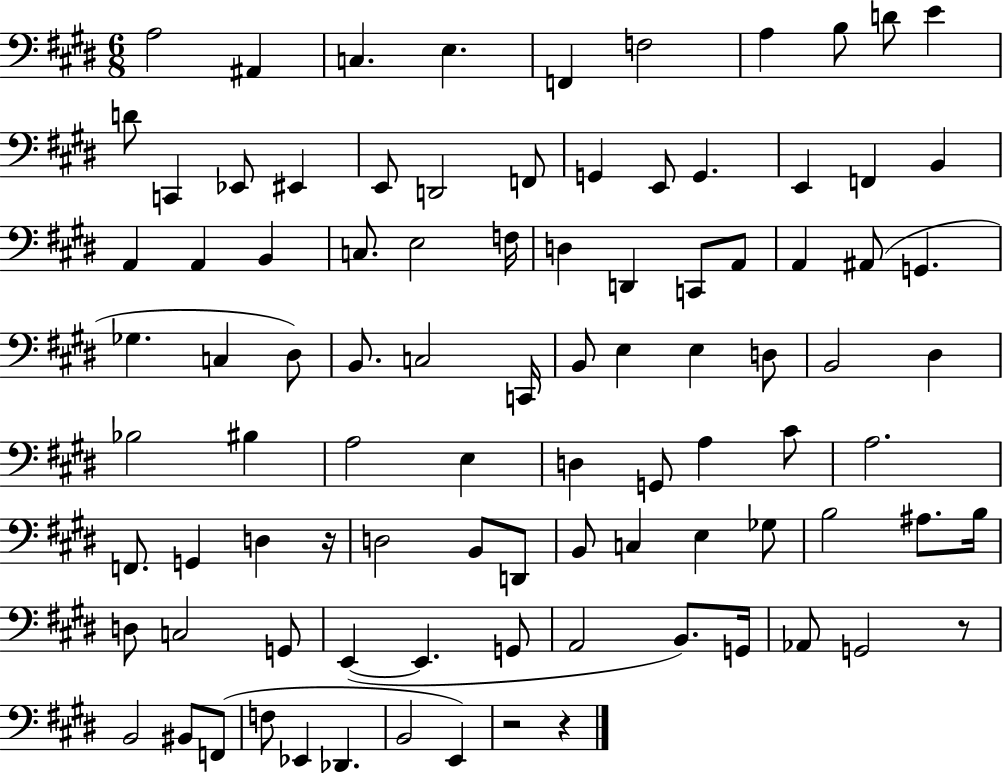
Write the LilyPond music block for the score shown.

{
  \clef bass
  \numericTimeSignature
  \time 6/8
  \key e \major
  a2 ais,4 | c4. e4. | f,4 f2 | a4 b8 d'8 e'4 | \break d'8 c,4 ees,8 eis,4 | e,8 d,2 f,8 | g,4 e,8 g,4. | e,4 f,4 b,4 | \break a,4 a,4 b,4 | c8. e2 f16 | d4 d,4 c,8 a,8 | a,4 ais,8( g,4. | \break ges4. c4 dis8) | b,8. c2 c,16 | b,8 e4 e4 d8 | b,2 dis4 | \break bes2 bis4 | a2 e4 | d4 g,8 a4 cis'8 | a2. | \break f,8. g,4 d4 r16 | d2 b,8 d,8 | b,8 c4 e4 ges8 | b2 ais8. b16 | \break d8 c2 g,8 | e,4~( e,4. g,8 | a,2 b,8.) g,16 | aes,8 g,2 r8 | \break b,2 bis,8 f,8( | f8 ees,4 des,4. | b,2 e,4) | r2 r4 | \break \bar "|."
}